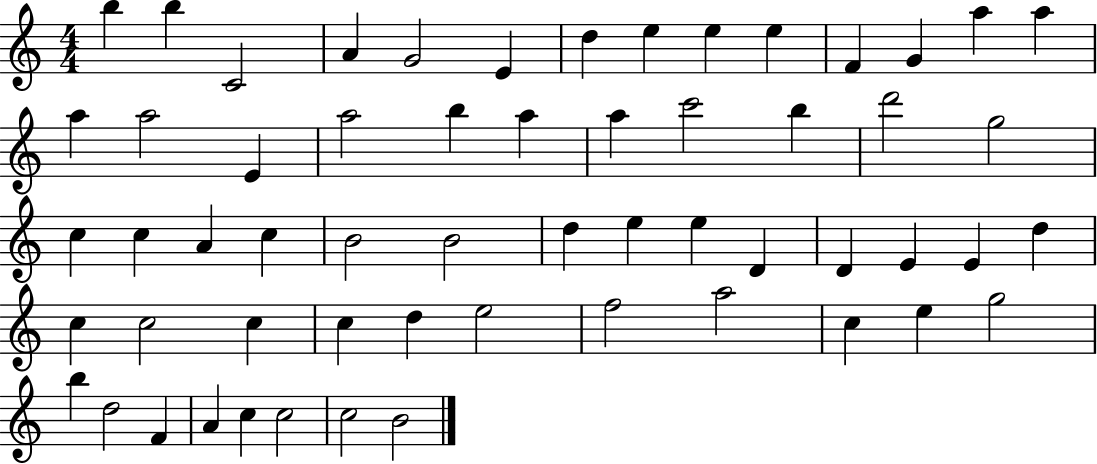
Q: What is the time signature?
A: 4/4